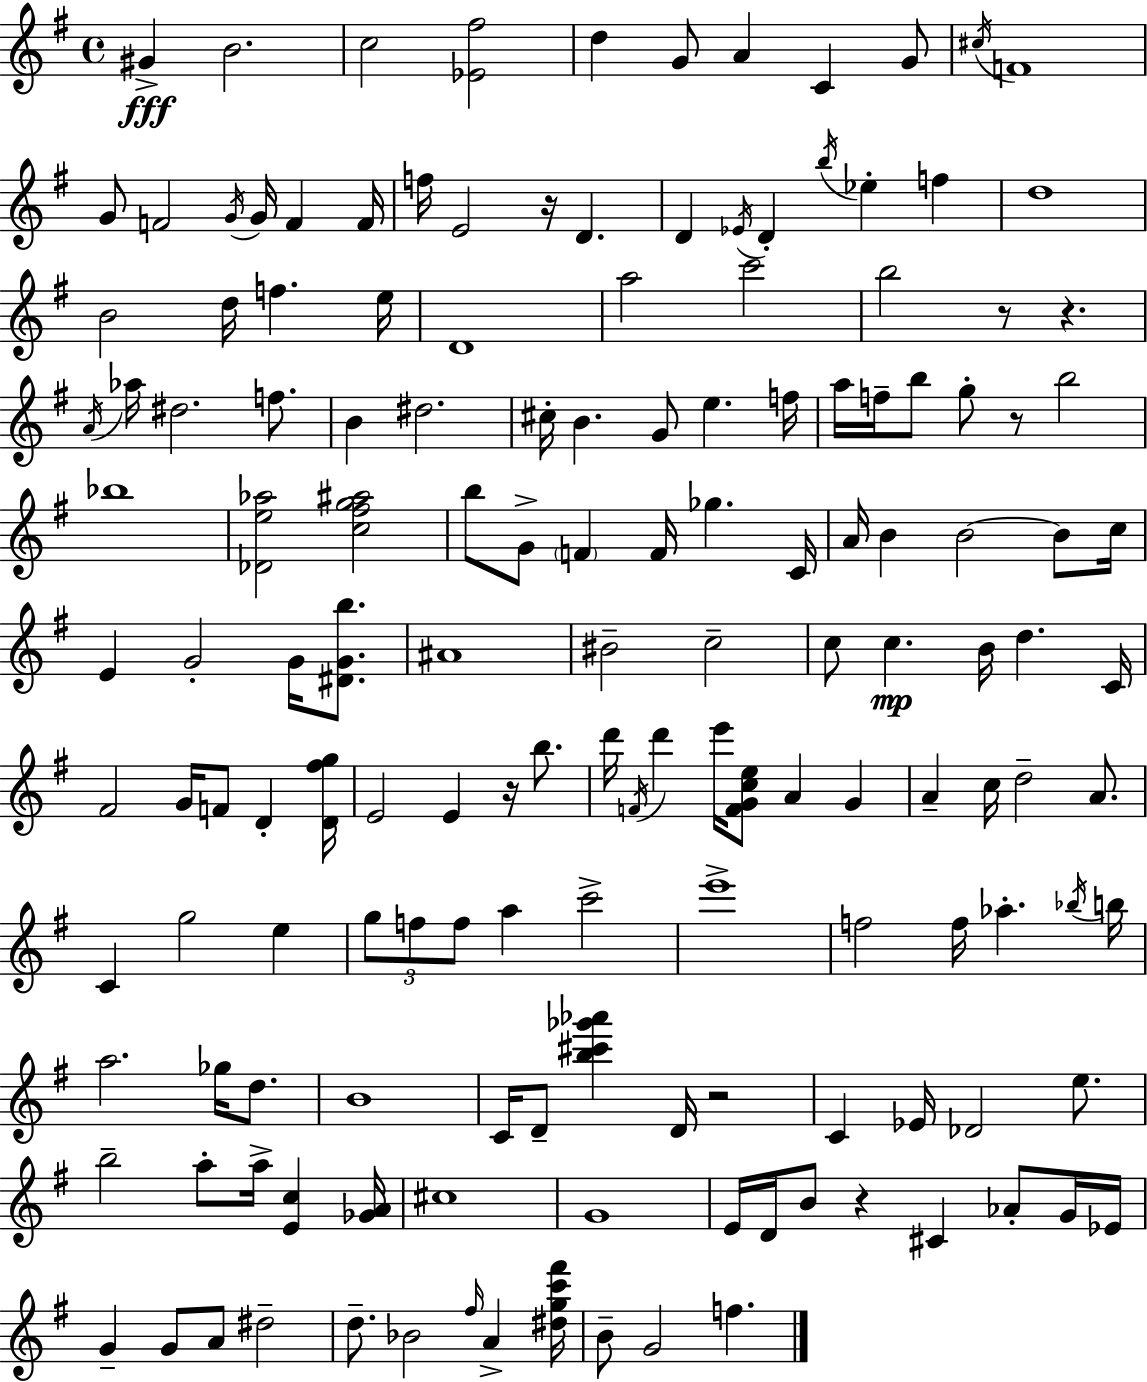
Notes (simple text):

G#4/q B4/h. C5/h [Eb4,F#5]/h D5/q G4/e A4/q C4/q G4/e {C#5/s} F4/w G4/e F4/h {G4/s} G4/s F4/q F4/s F5/s E4/h R/s D4/q. D4/q {Eb4/s} D4/q {B5/s} Eb5/q F5/q D5/w B4/h D5/s F5/q. E5/s D4/w A5/h C6/h B5/h R/e R/q. {A4/s} Ab5/s D#5/h. F5/e. B4/q D#5/h. C#5/s B4/q. G4/e E5/q. F5/s A5/s F5/s B5/e G5/e R/e B5/h Bb5/w [Db4,E5,Ab5]/h [C5,F#5,G5,A#5]/h B5/e G4/e F4/q F4/s Gb5/q. C4/s A4/s B4/q B4/h B4/e C5/s E4/q G4/h G4/s [D#4,G4,B5]/e. A#4/w B#4/h C5/h C5/e C5/q. B4/s D5/q. C4/s F#4/h G4/s F4/e D4/q [D4,F#5,G5]/s E4/h E4/q R/s B5/e. D6/s {F4/s} D6/q E6/s [F4,G4,C5,E5]/e A4/q G4/q A4/q C5/s D5/h A4/e. C4/q G5/h E5/q 3(G5/e F5/e F5/e) A5/q C6/h E6/w F5/h F5/s Ab5/q. {Bb5/s} B5/s A5/h. Gb5/s D5/e. B4/w C4/s D4/e [B5,C#6,Gb6,Ab6]/q D4/s R/h C4/q Eb4/s Db4/h E5/e. B5/h A5/e A5/s [E4,C5]/q [Gb4,A4]/s C#5/w G4/w E4/s D4/s B4/e R/q C#4/q Ab4/e G4/s Eb4/s G4/q G4/e A4/e D#5/h D5/e. Bb4/h {F#5/s} A4/q [D#5,G5,C6,F#6]/s B4/e G4/h F5/q.